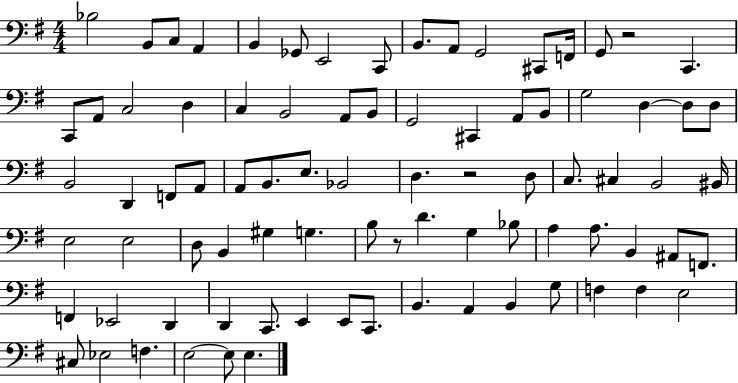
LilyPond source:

{
  \clef bass
  \numericTimeSignature
  \time 4/4
  \key g \major
  bes2 b,8 c8 a,4 | b,4 ges,8 e,2 c,8 | b,8. a,8 g,2 cis,8 f,16 | g,8 r2 c,4. | \break c,8 a,8 c2 d4 | c4 b,2 a,8 b,8 | g,2 cis,4 a,8 b,8 | g2 d4~ d8 d8 | \break b,2 d,4 f,8 a,8 | a,8 b,8. e8. bes,2 | d4. r2 d8 | c8. cis4 b,2 bis,16 | \break e2 e2 | d8 b,4 gis4 g4. | b8 r8 d'4. g4 bes8 | a4 a8. b,4 ais,8 f,8. | \break f,4 ees,2 d,4 | d,4 c,8. e,4 e,8 c,8. | b,4. a,4 b,4 g8 | f4 f4 e2 | \break cis8 ees2 f4. | e2~ e8 e4. | \bar "|."
}